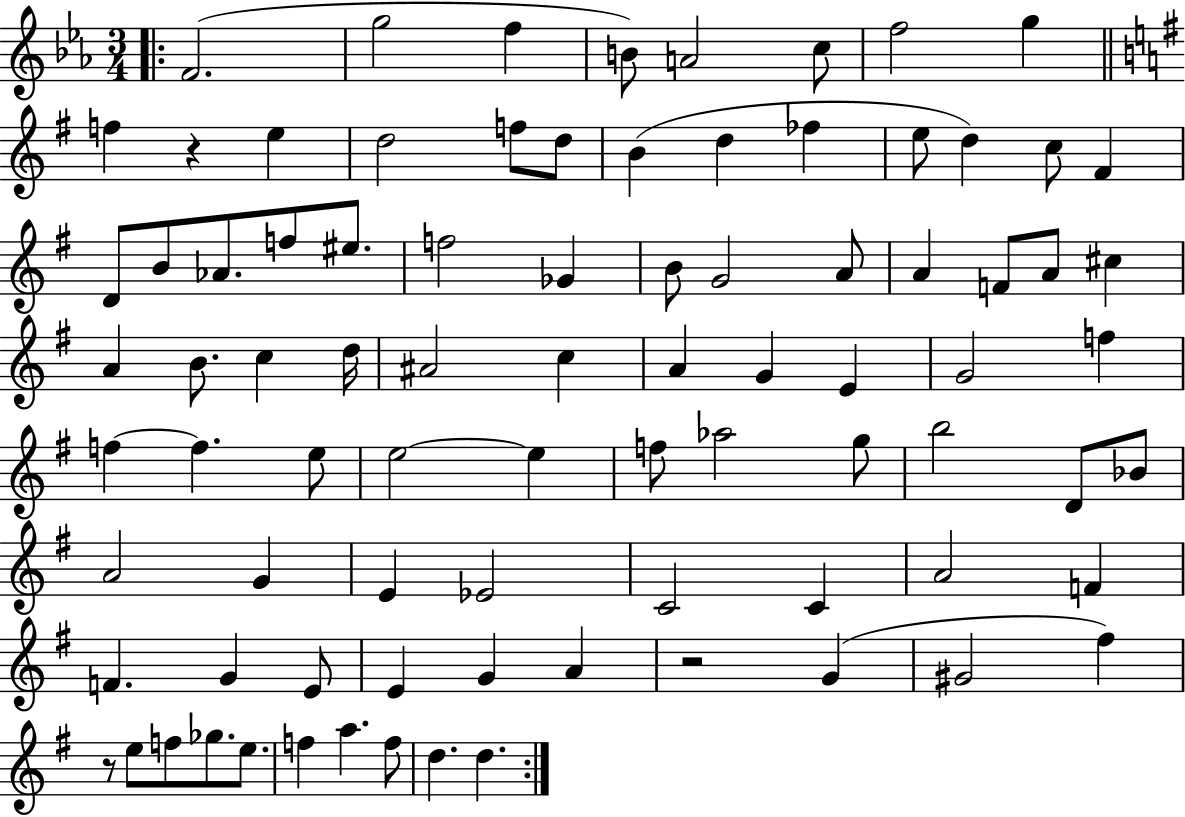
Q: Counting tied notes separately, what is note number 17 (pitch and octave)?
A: E5